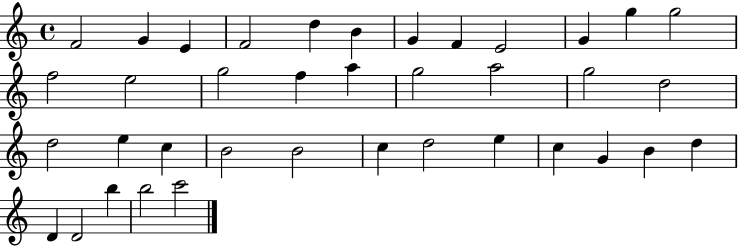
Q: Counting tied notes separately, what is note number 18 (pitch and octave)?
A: G5